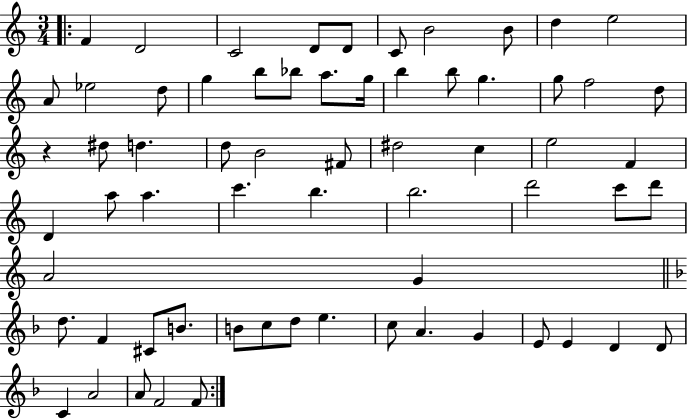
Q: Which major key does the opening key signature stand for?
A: C major